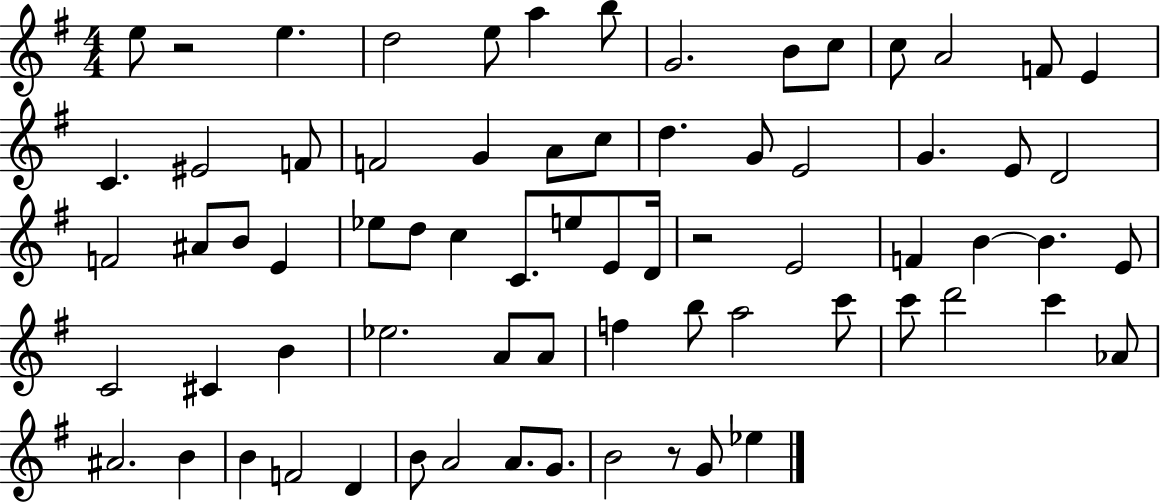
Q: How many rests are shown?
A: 3